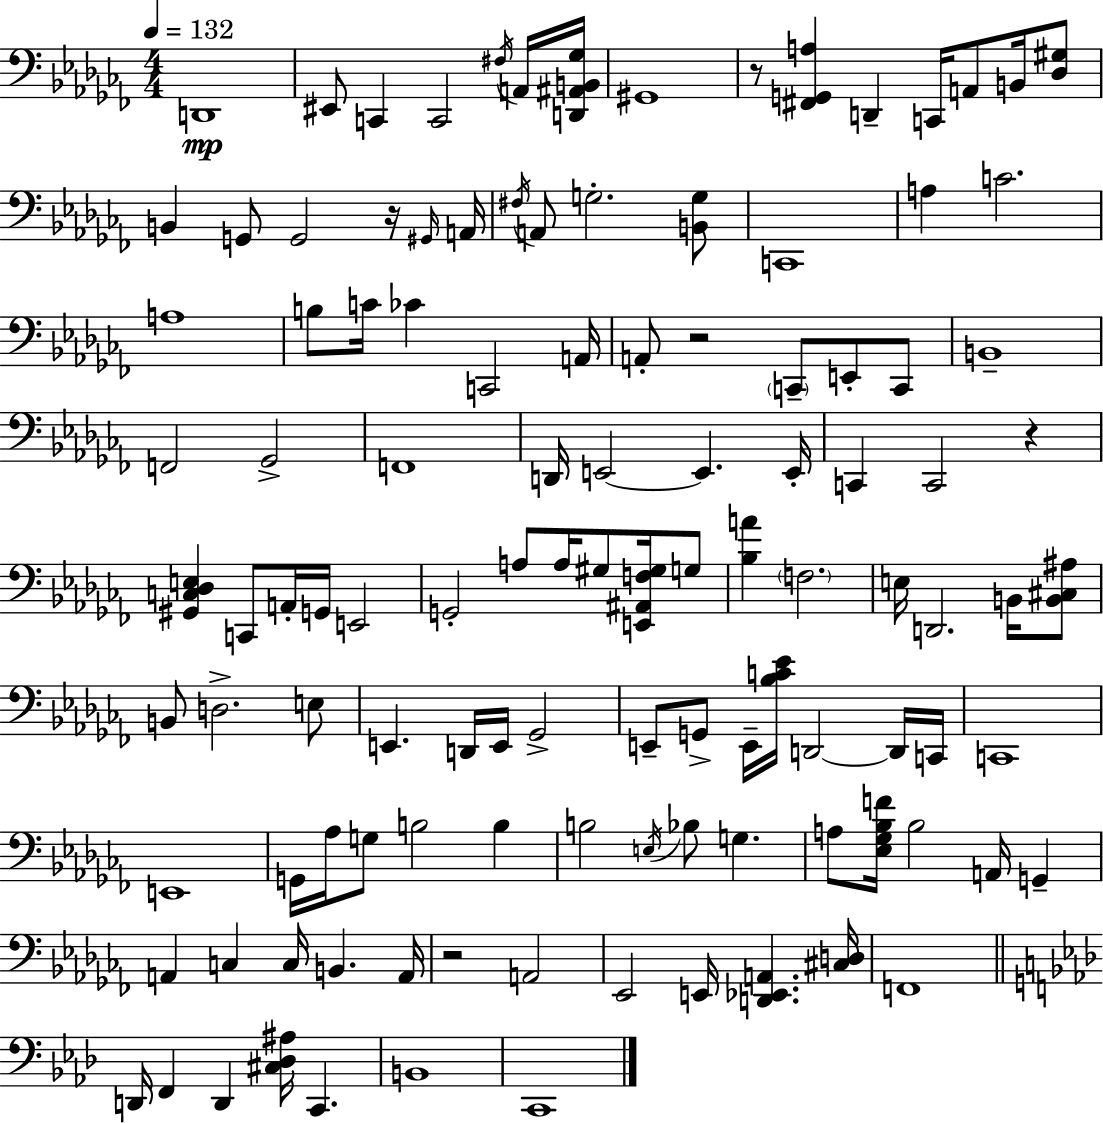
D2/w E#2/e C2/q C2/h {F#3/s} A2/s [D2,A#2,B2,Gb3]/s G#2/w R/e [F#2,G2,A3]/q D2/q C2/s A2/e B2/s [Db3,G#3]/e B2/q G2/e G2/h R/s {G#2/s} A2/s {F#3/s} A2/e G3/h. [B2,G3]/e C2/w A3/q C4/h. A3/w B3/e C4/s Cb4/q C2/h A2/s A2/e R/h C2/e E2/e C2/e B2/w F2/h Gb2/h F2/w D2/s E2/h E2/q. E2/s C2/q C2/h R/q [G#2,C3,Db3,E3]/q C2/e A2/s G2/s E2/h G2/h A3/e A3/s G#3/e [E2,A#2,F3,G#3]/s G3/e [Bb3,A4]/q F3/h. E3/s D2/h. B2/s [B2,C#3,A#3]/e B2/e D3/h. E3/e E2/q. D2/s E2/s Gb2/h E2/e G2/e E2/s [Bb3,C4,Eb4]/s D2/h D2/s C2/s C2/w E2/w G2/s Ab3/s G3/e B3/h B3/q B3/h {E3/s} Bb3/e G3/q. A3/e [Eb3,Gb3,Bb3,F4]/s Bb3/h A2/s G2/q A2/q C3/q C3/s B2/q. A2/s R/h A2/h Eb2/h E2/s [D2,Eb2,A2]/q. [C#3,D3]/s F2/w D2/s F2/q D2/q [C#3,Db3,A#3]/s C2/q. B2/w C2/w